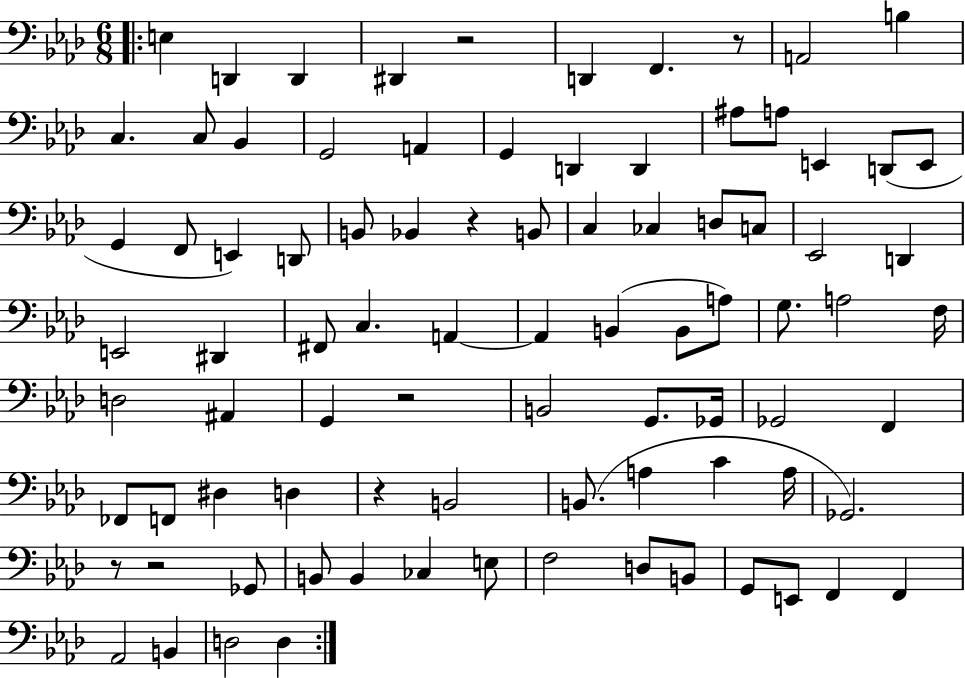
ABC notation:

X:1
T:
M:6/8
L:1/8
K:Ab clef=bass
|: =E,2 =D,,2 =D,,2 | ^D,,2 z4 | =D,,2 F,,3 z | =A,,4 =B,2 |
C,3 C, B,,2 | G,,4 =A,,2 | G,,2 =D,,2 =D,,2 | ^A, =A, =E,,2 (=D,, =E,, |
G,,2 F,, =E,,2) =D,, | =B,, _B,,2 z2 =B,, | C,2 _C,2 =D, =C, | E,,4 =D,,2 |
=E,,4 ^D,,2 | ^F,, C,3 =A,,2- | =A,,2 (=B,,2 =B,, =A,) | G,3/2 =A,4 F,/2 |
=D,4 ^A,,2 | G,,2 z4 | =B,,4 G,,3/2 _G,,/2 | _G,,4 F,,2 |
_F,, =F,, ^D,2 =D,2 | z2 =B,,4 | (=B,,3/2 =A,2 C2 =A,/2 | _G,,6) |
z z4 _G,, | =B,, =B,,2 _C,2 =E, | F,4 =D, =B,, | G,, =E,, F,,2 F,,2 |
A,,4 =B,,2 | =D,4 =D,2 :|